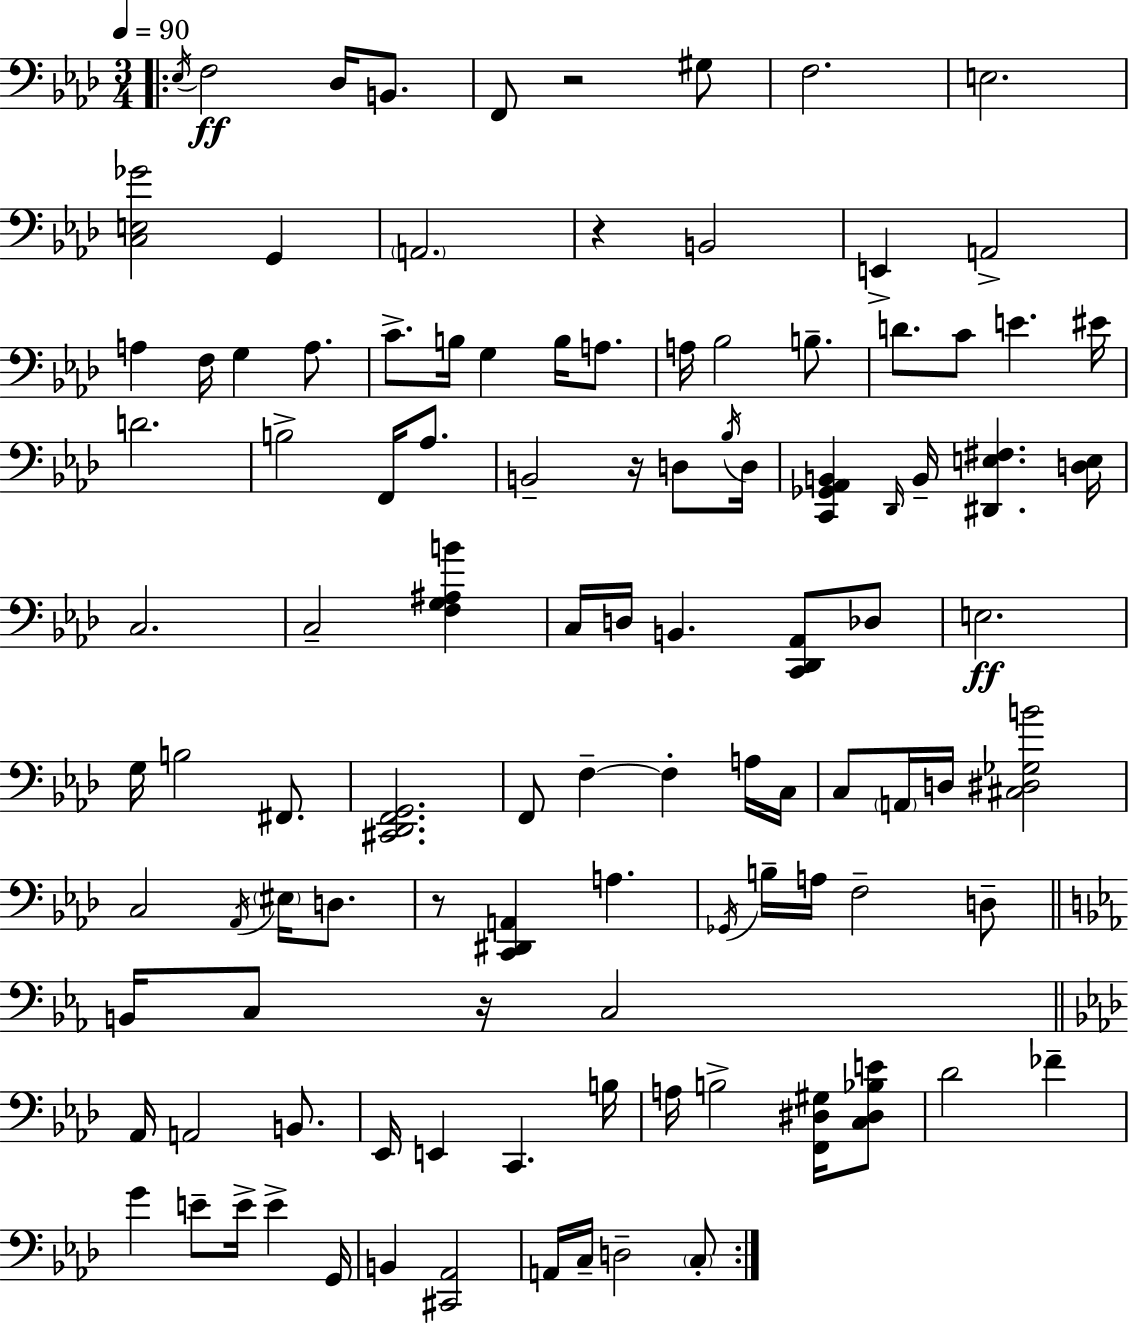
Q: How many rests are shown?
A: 5